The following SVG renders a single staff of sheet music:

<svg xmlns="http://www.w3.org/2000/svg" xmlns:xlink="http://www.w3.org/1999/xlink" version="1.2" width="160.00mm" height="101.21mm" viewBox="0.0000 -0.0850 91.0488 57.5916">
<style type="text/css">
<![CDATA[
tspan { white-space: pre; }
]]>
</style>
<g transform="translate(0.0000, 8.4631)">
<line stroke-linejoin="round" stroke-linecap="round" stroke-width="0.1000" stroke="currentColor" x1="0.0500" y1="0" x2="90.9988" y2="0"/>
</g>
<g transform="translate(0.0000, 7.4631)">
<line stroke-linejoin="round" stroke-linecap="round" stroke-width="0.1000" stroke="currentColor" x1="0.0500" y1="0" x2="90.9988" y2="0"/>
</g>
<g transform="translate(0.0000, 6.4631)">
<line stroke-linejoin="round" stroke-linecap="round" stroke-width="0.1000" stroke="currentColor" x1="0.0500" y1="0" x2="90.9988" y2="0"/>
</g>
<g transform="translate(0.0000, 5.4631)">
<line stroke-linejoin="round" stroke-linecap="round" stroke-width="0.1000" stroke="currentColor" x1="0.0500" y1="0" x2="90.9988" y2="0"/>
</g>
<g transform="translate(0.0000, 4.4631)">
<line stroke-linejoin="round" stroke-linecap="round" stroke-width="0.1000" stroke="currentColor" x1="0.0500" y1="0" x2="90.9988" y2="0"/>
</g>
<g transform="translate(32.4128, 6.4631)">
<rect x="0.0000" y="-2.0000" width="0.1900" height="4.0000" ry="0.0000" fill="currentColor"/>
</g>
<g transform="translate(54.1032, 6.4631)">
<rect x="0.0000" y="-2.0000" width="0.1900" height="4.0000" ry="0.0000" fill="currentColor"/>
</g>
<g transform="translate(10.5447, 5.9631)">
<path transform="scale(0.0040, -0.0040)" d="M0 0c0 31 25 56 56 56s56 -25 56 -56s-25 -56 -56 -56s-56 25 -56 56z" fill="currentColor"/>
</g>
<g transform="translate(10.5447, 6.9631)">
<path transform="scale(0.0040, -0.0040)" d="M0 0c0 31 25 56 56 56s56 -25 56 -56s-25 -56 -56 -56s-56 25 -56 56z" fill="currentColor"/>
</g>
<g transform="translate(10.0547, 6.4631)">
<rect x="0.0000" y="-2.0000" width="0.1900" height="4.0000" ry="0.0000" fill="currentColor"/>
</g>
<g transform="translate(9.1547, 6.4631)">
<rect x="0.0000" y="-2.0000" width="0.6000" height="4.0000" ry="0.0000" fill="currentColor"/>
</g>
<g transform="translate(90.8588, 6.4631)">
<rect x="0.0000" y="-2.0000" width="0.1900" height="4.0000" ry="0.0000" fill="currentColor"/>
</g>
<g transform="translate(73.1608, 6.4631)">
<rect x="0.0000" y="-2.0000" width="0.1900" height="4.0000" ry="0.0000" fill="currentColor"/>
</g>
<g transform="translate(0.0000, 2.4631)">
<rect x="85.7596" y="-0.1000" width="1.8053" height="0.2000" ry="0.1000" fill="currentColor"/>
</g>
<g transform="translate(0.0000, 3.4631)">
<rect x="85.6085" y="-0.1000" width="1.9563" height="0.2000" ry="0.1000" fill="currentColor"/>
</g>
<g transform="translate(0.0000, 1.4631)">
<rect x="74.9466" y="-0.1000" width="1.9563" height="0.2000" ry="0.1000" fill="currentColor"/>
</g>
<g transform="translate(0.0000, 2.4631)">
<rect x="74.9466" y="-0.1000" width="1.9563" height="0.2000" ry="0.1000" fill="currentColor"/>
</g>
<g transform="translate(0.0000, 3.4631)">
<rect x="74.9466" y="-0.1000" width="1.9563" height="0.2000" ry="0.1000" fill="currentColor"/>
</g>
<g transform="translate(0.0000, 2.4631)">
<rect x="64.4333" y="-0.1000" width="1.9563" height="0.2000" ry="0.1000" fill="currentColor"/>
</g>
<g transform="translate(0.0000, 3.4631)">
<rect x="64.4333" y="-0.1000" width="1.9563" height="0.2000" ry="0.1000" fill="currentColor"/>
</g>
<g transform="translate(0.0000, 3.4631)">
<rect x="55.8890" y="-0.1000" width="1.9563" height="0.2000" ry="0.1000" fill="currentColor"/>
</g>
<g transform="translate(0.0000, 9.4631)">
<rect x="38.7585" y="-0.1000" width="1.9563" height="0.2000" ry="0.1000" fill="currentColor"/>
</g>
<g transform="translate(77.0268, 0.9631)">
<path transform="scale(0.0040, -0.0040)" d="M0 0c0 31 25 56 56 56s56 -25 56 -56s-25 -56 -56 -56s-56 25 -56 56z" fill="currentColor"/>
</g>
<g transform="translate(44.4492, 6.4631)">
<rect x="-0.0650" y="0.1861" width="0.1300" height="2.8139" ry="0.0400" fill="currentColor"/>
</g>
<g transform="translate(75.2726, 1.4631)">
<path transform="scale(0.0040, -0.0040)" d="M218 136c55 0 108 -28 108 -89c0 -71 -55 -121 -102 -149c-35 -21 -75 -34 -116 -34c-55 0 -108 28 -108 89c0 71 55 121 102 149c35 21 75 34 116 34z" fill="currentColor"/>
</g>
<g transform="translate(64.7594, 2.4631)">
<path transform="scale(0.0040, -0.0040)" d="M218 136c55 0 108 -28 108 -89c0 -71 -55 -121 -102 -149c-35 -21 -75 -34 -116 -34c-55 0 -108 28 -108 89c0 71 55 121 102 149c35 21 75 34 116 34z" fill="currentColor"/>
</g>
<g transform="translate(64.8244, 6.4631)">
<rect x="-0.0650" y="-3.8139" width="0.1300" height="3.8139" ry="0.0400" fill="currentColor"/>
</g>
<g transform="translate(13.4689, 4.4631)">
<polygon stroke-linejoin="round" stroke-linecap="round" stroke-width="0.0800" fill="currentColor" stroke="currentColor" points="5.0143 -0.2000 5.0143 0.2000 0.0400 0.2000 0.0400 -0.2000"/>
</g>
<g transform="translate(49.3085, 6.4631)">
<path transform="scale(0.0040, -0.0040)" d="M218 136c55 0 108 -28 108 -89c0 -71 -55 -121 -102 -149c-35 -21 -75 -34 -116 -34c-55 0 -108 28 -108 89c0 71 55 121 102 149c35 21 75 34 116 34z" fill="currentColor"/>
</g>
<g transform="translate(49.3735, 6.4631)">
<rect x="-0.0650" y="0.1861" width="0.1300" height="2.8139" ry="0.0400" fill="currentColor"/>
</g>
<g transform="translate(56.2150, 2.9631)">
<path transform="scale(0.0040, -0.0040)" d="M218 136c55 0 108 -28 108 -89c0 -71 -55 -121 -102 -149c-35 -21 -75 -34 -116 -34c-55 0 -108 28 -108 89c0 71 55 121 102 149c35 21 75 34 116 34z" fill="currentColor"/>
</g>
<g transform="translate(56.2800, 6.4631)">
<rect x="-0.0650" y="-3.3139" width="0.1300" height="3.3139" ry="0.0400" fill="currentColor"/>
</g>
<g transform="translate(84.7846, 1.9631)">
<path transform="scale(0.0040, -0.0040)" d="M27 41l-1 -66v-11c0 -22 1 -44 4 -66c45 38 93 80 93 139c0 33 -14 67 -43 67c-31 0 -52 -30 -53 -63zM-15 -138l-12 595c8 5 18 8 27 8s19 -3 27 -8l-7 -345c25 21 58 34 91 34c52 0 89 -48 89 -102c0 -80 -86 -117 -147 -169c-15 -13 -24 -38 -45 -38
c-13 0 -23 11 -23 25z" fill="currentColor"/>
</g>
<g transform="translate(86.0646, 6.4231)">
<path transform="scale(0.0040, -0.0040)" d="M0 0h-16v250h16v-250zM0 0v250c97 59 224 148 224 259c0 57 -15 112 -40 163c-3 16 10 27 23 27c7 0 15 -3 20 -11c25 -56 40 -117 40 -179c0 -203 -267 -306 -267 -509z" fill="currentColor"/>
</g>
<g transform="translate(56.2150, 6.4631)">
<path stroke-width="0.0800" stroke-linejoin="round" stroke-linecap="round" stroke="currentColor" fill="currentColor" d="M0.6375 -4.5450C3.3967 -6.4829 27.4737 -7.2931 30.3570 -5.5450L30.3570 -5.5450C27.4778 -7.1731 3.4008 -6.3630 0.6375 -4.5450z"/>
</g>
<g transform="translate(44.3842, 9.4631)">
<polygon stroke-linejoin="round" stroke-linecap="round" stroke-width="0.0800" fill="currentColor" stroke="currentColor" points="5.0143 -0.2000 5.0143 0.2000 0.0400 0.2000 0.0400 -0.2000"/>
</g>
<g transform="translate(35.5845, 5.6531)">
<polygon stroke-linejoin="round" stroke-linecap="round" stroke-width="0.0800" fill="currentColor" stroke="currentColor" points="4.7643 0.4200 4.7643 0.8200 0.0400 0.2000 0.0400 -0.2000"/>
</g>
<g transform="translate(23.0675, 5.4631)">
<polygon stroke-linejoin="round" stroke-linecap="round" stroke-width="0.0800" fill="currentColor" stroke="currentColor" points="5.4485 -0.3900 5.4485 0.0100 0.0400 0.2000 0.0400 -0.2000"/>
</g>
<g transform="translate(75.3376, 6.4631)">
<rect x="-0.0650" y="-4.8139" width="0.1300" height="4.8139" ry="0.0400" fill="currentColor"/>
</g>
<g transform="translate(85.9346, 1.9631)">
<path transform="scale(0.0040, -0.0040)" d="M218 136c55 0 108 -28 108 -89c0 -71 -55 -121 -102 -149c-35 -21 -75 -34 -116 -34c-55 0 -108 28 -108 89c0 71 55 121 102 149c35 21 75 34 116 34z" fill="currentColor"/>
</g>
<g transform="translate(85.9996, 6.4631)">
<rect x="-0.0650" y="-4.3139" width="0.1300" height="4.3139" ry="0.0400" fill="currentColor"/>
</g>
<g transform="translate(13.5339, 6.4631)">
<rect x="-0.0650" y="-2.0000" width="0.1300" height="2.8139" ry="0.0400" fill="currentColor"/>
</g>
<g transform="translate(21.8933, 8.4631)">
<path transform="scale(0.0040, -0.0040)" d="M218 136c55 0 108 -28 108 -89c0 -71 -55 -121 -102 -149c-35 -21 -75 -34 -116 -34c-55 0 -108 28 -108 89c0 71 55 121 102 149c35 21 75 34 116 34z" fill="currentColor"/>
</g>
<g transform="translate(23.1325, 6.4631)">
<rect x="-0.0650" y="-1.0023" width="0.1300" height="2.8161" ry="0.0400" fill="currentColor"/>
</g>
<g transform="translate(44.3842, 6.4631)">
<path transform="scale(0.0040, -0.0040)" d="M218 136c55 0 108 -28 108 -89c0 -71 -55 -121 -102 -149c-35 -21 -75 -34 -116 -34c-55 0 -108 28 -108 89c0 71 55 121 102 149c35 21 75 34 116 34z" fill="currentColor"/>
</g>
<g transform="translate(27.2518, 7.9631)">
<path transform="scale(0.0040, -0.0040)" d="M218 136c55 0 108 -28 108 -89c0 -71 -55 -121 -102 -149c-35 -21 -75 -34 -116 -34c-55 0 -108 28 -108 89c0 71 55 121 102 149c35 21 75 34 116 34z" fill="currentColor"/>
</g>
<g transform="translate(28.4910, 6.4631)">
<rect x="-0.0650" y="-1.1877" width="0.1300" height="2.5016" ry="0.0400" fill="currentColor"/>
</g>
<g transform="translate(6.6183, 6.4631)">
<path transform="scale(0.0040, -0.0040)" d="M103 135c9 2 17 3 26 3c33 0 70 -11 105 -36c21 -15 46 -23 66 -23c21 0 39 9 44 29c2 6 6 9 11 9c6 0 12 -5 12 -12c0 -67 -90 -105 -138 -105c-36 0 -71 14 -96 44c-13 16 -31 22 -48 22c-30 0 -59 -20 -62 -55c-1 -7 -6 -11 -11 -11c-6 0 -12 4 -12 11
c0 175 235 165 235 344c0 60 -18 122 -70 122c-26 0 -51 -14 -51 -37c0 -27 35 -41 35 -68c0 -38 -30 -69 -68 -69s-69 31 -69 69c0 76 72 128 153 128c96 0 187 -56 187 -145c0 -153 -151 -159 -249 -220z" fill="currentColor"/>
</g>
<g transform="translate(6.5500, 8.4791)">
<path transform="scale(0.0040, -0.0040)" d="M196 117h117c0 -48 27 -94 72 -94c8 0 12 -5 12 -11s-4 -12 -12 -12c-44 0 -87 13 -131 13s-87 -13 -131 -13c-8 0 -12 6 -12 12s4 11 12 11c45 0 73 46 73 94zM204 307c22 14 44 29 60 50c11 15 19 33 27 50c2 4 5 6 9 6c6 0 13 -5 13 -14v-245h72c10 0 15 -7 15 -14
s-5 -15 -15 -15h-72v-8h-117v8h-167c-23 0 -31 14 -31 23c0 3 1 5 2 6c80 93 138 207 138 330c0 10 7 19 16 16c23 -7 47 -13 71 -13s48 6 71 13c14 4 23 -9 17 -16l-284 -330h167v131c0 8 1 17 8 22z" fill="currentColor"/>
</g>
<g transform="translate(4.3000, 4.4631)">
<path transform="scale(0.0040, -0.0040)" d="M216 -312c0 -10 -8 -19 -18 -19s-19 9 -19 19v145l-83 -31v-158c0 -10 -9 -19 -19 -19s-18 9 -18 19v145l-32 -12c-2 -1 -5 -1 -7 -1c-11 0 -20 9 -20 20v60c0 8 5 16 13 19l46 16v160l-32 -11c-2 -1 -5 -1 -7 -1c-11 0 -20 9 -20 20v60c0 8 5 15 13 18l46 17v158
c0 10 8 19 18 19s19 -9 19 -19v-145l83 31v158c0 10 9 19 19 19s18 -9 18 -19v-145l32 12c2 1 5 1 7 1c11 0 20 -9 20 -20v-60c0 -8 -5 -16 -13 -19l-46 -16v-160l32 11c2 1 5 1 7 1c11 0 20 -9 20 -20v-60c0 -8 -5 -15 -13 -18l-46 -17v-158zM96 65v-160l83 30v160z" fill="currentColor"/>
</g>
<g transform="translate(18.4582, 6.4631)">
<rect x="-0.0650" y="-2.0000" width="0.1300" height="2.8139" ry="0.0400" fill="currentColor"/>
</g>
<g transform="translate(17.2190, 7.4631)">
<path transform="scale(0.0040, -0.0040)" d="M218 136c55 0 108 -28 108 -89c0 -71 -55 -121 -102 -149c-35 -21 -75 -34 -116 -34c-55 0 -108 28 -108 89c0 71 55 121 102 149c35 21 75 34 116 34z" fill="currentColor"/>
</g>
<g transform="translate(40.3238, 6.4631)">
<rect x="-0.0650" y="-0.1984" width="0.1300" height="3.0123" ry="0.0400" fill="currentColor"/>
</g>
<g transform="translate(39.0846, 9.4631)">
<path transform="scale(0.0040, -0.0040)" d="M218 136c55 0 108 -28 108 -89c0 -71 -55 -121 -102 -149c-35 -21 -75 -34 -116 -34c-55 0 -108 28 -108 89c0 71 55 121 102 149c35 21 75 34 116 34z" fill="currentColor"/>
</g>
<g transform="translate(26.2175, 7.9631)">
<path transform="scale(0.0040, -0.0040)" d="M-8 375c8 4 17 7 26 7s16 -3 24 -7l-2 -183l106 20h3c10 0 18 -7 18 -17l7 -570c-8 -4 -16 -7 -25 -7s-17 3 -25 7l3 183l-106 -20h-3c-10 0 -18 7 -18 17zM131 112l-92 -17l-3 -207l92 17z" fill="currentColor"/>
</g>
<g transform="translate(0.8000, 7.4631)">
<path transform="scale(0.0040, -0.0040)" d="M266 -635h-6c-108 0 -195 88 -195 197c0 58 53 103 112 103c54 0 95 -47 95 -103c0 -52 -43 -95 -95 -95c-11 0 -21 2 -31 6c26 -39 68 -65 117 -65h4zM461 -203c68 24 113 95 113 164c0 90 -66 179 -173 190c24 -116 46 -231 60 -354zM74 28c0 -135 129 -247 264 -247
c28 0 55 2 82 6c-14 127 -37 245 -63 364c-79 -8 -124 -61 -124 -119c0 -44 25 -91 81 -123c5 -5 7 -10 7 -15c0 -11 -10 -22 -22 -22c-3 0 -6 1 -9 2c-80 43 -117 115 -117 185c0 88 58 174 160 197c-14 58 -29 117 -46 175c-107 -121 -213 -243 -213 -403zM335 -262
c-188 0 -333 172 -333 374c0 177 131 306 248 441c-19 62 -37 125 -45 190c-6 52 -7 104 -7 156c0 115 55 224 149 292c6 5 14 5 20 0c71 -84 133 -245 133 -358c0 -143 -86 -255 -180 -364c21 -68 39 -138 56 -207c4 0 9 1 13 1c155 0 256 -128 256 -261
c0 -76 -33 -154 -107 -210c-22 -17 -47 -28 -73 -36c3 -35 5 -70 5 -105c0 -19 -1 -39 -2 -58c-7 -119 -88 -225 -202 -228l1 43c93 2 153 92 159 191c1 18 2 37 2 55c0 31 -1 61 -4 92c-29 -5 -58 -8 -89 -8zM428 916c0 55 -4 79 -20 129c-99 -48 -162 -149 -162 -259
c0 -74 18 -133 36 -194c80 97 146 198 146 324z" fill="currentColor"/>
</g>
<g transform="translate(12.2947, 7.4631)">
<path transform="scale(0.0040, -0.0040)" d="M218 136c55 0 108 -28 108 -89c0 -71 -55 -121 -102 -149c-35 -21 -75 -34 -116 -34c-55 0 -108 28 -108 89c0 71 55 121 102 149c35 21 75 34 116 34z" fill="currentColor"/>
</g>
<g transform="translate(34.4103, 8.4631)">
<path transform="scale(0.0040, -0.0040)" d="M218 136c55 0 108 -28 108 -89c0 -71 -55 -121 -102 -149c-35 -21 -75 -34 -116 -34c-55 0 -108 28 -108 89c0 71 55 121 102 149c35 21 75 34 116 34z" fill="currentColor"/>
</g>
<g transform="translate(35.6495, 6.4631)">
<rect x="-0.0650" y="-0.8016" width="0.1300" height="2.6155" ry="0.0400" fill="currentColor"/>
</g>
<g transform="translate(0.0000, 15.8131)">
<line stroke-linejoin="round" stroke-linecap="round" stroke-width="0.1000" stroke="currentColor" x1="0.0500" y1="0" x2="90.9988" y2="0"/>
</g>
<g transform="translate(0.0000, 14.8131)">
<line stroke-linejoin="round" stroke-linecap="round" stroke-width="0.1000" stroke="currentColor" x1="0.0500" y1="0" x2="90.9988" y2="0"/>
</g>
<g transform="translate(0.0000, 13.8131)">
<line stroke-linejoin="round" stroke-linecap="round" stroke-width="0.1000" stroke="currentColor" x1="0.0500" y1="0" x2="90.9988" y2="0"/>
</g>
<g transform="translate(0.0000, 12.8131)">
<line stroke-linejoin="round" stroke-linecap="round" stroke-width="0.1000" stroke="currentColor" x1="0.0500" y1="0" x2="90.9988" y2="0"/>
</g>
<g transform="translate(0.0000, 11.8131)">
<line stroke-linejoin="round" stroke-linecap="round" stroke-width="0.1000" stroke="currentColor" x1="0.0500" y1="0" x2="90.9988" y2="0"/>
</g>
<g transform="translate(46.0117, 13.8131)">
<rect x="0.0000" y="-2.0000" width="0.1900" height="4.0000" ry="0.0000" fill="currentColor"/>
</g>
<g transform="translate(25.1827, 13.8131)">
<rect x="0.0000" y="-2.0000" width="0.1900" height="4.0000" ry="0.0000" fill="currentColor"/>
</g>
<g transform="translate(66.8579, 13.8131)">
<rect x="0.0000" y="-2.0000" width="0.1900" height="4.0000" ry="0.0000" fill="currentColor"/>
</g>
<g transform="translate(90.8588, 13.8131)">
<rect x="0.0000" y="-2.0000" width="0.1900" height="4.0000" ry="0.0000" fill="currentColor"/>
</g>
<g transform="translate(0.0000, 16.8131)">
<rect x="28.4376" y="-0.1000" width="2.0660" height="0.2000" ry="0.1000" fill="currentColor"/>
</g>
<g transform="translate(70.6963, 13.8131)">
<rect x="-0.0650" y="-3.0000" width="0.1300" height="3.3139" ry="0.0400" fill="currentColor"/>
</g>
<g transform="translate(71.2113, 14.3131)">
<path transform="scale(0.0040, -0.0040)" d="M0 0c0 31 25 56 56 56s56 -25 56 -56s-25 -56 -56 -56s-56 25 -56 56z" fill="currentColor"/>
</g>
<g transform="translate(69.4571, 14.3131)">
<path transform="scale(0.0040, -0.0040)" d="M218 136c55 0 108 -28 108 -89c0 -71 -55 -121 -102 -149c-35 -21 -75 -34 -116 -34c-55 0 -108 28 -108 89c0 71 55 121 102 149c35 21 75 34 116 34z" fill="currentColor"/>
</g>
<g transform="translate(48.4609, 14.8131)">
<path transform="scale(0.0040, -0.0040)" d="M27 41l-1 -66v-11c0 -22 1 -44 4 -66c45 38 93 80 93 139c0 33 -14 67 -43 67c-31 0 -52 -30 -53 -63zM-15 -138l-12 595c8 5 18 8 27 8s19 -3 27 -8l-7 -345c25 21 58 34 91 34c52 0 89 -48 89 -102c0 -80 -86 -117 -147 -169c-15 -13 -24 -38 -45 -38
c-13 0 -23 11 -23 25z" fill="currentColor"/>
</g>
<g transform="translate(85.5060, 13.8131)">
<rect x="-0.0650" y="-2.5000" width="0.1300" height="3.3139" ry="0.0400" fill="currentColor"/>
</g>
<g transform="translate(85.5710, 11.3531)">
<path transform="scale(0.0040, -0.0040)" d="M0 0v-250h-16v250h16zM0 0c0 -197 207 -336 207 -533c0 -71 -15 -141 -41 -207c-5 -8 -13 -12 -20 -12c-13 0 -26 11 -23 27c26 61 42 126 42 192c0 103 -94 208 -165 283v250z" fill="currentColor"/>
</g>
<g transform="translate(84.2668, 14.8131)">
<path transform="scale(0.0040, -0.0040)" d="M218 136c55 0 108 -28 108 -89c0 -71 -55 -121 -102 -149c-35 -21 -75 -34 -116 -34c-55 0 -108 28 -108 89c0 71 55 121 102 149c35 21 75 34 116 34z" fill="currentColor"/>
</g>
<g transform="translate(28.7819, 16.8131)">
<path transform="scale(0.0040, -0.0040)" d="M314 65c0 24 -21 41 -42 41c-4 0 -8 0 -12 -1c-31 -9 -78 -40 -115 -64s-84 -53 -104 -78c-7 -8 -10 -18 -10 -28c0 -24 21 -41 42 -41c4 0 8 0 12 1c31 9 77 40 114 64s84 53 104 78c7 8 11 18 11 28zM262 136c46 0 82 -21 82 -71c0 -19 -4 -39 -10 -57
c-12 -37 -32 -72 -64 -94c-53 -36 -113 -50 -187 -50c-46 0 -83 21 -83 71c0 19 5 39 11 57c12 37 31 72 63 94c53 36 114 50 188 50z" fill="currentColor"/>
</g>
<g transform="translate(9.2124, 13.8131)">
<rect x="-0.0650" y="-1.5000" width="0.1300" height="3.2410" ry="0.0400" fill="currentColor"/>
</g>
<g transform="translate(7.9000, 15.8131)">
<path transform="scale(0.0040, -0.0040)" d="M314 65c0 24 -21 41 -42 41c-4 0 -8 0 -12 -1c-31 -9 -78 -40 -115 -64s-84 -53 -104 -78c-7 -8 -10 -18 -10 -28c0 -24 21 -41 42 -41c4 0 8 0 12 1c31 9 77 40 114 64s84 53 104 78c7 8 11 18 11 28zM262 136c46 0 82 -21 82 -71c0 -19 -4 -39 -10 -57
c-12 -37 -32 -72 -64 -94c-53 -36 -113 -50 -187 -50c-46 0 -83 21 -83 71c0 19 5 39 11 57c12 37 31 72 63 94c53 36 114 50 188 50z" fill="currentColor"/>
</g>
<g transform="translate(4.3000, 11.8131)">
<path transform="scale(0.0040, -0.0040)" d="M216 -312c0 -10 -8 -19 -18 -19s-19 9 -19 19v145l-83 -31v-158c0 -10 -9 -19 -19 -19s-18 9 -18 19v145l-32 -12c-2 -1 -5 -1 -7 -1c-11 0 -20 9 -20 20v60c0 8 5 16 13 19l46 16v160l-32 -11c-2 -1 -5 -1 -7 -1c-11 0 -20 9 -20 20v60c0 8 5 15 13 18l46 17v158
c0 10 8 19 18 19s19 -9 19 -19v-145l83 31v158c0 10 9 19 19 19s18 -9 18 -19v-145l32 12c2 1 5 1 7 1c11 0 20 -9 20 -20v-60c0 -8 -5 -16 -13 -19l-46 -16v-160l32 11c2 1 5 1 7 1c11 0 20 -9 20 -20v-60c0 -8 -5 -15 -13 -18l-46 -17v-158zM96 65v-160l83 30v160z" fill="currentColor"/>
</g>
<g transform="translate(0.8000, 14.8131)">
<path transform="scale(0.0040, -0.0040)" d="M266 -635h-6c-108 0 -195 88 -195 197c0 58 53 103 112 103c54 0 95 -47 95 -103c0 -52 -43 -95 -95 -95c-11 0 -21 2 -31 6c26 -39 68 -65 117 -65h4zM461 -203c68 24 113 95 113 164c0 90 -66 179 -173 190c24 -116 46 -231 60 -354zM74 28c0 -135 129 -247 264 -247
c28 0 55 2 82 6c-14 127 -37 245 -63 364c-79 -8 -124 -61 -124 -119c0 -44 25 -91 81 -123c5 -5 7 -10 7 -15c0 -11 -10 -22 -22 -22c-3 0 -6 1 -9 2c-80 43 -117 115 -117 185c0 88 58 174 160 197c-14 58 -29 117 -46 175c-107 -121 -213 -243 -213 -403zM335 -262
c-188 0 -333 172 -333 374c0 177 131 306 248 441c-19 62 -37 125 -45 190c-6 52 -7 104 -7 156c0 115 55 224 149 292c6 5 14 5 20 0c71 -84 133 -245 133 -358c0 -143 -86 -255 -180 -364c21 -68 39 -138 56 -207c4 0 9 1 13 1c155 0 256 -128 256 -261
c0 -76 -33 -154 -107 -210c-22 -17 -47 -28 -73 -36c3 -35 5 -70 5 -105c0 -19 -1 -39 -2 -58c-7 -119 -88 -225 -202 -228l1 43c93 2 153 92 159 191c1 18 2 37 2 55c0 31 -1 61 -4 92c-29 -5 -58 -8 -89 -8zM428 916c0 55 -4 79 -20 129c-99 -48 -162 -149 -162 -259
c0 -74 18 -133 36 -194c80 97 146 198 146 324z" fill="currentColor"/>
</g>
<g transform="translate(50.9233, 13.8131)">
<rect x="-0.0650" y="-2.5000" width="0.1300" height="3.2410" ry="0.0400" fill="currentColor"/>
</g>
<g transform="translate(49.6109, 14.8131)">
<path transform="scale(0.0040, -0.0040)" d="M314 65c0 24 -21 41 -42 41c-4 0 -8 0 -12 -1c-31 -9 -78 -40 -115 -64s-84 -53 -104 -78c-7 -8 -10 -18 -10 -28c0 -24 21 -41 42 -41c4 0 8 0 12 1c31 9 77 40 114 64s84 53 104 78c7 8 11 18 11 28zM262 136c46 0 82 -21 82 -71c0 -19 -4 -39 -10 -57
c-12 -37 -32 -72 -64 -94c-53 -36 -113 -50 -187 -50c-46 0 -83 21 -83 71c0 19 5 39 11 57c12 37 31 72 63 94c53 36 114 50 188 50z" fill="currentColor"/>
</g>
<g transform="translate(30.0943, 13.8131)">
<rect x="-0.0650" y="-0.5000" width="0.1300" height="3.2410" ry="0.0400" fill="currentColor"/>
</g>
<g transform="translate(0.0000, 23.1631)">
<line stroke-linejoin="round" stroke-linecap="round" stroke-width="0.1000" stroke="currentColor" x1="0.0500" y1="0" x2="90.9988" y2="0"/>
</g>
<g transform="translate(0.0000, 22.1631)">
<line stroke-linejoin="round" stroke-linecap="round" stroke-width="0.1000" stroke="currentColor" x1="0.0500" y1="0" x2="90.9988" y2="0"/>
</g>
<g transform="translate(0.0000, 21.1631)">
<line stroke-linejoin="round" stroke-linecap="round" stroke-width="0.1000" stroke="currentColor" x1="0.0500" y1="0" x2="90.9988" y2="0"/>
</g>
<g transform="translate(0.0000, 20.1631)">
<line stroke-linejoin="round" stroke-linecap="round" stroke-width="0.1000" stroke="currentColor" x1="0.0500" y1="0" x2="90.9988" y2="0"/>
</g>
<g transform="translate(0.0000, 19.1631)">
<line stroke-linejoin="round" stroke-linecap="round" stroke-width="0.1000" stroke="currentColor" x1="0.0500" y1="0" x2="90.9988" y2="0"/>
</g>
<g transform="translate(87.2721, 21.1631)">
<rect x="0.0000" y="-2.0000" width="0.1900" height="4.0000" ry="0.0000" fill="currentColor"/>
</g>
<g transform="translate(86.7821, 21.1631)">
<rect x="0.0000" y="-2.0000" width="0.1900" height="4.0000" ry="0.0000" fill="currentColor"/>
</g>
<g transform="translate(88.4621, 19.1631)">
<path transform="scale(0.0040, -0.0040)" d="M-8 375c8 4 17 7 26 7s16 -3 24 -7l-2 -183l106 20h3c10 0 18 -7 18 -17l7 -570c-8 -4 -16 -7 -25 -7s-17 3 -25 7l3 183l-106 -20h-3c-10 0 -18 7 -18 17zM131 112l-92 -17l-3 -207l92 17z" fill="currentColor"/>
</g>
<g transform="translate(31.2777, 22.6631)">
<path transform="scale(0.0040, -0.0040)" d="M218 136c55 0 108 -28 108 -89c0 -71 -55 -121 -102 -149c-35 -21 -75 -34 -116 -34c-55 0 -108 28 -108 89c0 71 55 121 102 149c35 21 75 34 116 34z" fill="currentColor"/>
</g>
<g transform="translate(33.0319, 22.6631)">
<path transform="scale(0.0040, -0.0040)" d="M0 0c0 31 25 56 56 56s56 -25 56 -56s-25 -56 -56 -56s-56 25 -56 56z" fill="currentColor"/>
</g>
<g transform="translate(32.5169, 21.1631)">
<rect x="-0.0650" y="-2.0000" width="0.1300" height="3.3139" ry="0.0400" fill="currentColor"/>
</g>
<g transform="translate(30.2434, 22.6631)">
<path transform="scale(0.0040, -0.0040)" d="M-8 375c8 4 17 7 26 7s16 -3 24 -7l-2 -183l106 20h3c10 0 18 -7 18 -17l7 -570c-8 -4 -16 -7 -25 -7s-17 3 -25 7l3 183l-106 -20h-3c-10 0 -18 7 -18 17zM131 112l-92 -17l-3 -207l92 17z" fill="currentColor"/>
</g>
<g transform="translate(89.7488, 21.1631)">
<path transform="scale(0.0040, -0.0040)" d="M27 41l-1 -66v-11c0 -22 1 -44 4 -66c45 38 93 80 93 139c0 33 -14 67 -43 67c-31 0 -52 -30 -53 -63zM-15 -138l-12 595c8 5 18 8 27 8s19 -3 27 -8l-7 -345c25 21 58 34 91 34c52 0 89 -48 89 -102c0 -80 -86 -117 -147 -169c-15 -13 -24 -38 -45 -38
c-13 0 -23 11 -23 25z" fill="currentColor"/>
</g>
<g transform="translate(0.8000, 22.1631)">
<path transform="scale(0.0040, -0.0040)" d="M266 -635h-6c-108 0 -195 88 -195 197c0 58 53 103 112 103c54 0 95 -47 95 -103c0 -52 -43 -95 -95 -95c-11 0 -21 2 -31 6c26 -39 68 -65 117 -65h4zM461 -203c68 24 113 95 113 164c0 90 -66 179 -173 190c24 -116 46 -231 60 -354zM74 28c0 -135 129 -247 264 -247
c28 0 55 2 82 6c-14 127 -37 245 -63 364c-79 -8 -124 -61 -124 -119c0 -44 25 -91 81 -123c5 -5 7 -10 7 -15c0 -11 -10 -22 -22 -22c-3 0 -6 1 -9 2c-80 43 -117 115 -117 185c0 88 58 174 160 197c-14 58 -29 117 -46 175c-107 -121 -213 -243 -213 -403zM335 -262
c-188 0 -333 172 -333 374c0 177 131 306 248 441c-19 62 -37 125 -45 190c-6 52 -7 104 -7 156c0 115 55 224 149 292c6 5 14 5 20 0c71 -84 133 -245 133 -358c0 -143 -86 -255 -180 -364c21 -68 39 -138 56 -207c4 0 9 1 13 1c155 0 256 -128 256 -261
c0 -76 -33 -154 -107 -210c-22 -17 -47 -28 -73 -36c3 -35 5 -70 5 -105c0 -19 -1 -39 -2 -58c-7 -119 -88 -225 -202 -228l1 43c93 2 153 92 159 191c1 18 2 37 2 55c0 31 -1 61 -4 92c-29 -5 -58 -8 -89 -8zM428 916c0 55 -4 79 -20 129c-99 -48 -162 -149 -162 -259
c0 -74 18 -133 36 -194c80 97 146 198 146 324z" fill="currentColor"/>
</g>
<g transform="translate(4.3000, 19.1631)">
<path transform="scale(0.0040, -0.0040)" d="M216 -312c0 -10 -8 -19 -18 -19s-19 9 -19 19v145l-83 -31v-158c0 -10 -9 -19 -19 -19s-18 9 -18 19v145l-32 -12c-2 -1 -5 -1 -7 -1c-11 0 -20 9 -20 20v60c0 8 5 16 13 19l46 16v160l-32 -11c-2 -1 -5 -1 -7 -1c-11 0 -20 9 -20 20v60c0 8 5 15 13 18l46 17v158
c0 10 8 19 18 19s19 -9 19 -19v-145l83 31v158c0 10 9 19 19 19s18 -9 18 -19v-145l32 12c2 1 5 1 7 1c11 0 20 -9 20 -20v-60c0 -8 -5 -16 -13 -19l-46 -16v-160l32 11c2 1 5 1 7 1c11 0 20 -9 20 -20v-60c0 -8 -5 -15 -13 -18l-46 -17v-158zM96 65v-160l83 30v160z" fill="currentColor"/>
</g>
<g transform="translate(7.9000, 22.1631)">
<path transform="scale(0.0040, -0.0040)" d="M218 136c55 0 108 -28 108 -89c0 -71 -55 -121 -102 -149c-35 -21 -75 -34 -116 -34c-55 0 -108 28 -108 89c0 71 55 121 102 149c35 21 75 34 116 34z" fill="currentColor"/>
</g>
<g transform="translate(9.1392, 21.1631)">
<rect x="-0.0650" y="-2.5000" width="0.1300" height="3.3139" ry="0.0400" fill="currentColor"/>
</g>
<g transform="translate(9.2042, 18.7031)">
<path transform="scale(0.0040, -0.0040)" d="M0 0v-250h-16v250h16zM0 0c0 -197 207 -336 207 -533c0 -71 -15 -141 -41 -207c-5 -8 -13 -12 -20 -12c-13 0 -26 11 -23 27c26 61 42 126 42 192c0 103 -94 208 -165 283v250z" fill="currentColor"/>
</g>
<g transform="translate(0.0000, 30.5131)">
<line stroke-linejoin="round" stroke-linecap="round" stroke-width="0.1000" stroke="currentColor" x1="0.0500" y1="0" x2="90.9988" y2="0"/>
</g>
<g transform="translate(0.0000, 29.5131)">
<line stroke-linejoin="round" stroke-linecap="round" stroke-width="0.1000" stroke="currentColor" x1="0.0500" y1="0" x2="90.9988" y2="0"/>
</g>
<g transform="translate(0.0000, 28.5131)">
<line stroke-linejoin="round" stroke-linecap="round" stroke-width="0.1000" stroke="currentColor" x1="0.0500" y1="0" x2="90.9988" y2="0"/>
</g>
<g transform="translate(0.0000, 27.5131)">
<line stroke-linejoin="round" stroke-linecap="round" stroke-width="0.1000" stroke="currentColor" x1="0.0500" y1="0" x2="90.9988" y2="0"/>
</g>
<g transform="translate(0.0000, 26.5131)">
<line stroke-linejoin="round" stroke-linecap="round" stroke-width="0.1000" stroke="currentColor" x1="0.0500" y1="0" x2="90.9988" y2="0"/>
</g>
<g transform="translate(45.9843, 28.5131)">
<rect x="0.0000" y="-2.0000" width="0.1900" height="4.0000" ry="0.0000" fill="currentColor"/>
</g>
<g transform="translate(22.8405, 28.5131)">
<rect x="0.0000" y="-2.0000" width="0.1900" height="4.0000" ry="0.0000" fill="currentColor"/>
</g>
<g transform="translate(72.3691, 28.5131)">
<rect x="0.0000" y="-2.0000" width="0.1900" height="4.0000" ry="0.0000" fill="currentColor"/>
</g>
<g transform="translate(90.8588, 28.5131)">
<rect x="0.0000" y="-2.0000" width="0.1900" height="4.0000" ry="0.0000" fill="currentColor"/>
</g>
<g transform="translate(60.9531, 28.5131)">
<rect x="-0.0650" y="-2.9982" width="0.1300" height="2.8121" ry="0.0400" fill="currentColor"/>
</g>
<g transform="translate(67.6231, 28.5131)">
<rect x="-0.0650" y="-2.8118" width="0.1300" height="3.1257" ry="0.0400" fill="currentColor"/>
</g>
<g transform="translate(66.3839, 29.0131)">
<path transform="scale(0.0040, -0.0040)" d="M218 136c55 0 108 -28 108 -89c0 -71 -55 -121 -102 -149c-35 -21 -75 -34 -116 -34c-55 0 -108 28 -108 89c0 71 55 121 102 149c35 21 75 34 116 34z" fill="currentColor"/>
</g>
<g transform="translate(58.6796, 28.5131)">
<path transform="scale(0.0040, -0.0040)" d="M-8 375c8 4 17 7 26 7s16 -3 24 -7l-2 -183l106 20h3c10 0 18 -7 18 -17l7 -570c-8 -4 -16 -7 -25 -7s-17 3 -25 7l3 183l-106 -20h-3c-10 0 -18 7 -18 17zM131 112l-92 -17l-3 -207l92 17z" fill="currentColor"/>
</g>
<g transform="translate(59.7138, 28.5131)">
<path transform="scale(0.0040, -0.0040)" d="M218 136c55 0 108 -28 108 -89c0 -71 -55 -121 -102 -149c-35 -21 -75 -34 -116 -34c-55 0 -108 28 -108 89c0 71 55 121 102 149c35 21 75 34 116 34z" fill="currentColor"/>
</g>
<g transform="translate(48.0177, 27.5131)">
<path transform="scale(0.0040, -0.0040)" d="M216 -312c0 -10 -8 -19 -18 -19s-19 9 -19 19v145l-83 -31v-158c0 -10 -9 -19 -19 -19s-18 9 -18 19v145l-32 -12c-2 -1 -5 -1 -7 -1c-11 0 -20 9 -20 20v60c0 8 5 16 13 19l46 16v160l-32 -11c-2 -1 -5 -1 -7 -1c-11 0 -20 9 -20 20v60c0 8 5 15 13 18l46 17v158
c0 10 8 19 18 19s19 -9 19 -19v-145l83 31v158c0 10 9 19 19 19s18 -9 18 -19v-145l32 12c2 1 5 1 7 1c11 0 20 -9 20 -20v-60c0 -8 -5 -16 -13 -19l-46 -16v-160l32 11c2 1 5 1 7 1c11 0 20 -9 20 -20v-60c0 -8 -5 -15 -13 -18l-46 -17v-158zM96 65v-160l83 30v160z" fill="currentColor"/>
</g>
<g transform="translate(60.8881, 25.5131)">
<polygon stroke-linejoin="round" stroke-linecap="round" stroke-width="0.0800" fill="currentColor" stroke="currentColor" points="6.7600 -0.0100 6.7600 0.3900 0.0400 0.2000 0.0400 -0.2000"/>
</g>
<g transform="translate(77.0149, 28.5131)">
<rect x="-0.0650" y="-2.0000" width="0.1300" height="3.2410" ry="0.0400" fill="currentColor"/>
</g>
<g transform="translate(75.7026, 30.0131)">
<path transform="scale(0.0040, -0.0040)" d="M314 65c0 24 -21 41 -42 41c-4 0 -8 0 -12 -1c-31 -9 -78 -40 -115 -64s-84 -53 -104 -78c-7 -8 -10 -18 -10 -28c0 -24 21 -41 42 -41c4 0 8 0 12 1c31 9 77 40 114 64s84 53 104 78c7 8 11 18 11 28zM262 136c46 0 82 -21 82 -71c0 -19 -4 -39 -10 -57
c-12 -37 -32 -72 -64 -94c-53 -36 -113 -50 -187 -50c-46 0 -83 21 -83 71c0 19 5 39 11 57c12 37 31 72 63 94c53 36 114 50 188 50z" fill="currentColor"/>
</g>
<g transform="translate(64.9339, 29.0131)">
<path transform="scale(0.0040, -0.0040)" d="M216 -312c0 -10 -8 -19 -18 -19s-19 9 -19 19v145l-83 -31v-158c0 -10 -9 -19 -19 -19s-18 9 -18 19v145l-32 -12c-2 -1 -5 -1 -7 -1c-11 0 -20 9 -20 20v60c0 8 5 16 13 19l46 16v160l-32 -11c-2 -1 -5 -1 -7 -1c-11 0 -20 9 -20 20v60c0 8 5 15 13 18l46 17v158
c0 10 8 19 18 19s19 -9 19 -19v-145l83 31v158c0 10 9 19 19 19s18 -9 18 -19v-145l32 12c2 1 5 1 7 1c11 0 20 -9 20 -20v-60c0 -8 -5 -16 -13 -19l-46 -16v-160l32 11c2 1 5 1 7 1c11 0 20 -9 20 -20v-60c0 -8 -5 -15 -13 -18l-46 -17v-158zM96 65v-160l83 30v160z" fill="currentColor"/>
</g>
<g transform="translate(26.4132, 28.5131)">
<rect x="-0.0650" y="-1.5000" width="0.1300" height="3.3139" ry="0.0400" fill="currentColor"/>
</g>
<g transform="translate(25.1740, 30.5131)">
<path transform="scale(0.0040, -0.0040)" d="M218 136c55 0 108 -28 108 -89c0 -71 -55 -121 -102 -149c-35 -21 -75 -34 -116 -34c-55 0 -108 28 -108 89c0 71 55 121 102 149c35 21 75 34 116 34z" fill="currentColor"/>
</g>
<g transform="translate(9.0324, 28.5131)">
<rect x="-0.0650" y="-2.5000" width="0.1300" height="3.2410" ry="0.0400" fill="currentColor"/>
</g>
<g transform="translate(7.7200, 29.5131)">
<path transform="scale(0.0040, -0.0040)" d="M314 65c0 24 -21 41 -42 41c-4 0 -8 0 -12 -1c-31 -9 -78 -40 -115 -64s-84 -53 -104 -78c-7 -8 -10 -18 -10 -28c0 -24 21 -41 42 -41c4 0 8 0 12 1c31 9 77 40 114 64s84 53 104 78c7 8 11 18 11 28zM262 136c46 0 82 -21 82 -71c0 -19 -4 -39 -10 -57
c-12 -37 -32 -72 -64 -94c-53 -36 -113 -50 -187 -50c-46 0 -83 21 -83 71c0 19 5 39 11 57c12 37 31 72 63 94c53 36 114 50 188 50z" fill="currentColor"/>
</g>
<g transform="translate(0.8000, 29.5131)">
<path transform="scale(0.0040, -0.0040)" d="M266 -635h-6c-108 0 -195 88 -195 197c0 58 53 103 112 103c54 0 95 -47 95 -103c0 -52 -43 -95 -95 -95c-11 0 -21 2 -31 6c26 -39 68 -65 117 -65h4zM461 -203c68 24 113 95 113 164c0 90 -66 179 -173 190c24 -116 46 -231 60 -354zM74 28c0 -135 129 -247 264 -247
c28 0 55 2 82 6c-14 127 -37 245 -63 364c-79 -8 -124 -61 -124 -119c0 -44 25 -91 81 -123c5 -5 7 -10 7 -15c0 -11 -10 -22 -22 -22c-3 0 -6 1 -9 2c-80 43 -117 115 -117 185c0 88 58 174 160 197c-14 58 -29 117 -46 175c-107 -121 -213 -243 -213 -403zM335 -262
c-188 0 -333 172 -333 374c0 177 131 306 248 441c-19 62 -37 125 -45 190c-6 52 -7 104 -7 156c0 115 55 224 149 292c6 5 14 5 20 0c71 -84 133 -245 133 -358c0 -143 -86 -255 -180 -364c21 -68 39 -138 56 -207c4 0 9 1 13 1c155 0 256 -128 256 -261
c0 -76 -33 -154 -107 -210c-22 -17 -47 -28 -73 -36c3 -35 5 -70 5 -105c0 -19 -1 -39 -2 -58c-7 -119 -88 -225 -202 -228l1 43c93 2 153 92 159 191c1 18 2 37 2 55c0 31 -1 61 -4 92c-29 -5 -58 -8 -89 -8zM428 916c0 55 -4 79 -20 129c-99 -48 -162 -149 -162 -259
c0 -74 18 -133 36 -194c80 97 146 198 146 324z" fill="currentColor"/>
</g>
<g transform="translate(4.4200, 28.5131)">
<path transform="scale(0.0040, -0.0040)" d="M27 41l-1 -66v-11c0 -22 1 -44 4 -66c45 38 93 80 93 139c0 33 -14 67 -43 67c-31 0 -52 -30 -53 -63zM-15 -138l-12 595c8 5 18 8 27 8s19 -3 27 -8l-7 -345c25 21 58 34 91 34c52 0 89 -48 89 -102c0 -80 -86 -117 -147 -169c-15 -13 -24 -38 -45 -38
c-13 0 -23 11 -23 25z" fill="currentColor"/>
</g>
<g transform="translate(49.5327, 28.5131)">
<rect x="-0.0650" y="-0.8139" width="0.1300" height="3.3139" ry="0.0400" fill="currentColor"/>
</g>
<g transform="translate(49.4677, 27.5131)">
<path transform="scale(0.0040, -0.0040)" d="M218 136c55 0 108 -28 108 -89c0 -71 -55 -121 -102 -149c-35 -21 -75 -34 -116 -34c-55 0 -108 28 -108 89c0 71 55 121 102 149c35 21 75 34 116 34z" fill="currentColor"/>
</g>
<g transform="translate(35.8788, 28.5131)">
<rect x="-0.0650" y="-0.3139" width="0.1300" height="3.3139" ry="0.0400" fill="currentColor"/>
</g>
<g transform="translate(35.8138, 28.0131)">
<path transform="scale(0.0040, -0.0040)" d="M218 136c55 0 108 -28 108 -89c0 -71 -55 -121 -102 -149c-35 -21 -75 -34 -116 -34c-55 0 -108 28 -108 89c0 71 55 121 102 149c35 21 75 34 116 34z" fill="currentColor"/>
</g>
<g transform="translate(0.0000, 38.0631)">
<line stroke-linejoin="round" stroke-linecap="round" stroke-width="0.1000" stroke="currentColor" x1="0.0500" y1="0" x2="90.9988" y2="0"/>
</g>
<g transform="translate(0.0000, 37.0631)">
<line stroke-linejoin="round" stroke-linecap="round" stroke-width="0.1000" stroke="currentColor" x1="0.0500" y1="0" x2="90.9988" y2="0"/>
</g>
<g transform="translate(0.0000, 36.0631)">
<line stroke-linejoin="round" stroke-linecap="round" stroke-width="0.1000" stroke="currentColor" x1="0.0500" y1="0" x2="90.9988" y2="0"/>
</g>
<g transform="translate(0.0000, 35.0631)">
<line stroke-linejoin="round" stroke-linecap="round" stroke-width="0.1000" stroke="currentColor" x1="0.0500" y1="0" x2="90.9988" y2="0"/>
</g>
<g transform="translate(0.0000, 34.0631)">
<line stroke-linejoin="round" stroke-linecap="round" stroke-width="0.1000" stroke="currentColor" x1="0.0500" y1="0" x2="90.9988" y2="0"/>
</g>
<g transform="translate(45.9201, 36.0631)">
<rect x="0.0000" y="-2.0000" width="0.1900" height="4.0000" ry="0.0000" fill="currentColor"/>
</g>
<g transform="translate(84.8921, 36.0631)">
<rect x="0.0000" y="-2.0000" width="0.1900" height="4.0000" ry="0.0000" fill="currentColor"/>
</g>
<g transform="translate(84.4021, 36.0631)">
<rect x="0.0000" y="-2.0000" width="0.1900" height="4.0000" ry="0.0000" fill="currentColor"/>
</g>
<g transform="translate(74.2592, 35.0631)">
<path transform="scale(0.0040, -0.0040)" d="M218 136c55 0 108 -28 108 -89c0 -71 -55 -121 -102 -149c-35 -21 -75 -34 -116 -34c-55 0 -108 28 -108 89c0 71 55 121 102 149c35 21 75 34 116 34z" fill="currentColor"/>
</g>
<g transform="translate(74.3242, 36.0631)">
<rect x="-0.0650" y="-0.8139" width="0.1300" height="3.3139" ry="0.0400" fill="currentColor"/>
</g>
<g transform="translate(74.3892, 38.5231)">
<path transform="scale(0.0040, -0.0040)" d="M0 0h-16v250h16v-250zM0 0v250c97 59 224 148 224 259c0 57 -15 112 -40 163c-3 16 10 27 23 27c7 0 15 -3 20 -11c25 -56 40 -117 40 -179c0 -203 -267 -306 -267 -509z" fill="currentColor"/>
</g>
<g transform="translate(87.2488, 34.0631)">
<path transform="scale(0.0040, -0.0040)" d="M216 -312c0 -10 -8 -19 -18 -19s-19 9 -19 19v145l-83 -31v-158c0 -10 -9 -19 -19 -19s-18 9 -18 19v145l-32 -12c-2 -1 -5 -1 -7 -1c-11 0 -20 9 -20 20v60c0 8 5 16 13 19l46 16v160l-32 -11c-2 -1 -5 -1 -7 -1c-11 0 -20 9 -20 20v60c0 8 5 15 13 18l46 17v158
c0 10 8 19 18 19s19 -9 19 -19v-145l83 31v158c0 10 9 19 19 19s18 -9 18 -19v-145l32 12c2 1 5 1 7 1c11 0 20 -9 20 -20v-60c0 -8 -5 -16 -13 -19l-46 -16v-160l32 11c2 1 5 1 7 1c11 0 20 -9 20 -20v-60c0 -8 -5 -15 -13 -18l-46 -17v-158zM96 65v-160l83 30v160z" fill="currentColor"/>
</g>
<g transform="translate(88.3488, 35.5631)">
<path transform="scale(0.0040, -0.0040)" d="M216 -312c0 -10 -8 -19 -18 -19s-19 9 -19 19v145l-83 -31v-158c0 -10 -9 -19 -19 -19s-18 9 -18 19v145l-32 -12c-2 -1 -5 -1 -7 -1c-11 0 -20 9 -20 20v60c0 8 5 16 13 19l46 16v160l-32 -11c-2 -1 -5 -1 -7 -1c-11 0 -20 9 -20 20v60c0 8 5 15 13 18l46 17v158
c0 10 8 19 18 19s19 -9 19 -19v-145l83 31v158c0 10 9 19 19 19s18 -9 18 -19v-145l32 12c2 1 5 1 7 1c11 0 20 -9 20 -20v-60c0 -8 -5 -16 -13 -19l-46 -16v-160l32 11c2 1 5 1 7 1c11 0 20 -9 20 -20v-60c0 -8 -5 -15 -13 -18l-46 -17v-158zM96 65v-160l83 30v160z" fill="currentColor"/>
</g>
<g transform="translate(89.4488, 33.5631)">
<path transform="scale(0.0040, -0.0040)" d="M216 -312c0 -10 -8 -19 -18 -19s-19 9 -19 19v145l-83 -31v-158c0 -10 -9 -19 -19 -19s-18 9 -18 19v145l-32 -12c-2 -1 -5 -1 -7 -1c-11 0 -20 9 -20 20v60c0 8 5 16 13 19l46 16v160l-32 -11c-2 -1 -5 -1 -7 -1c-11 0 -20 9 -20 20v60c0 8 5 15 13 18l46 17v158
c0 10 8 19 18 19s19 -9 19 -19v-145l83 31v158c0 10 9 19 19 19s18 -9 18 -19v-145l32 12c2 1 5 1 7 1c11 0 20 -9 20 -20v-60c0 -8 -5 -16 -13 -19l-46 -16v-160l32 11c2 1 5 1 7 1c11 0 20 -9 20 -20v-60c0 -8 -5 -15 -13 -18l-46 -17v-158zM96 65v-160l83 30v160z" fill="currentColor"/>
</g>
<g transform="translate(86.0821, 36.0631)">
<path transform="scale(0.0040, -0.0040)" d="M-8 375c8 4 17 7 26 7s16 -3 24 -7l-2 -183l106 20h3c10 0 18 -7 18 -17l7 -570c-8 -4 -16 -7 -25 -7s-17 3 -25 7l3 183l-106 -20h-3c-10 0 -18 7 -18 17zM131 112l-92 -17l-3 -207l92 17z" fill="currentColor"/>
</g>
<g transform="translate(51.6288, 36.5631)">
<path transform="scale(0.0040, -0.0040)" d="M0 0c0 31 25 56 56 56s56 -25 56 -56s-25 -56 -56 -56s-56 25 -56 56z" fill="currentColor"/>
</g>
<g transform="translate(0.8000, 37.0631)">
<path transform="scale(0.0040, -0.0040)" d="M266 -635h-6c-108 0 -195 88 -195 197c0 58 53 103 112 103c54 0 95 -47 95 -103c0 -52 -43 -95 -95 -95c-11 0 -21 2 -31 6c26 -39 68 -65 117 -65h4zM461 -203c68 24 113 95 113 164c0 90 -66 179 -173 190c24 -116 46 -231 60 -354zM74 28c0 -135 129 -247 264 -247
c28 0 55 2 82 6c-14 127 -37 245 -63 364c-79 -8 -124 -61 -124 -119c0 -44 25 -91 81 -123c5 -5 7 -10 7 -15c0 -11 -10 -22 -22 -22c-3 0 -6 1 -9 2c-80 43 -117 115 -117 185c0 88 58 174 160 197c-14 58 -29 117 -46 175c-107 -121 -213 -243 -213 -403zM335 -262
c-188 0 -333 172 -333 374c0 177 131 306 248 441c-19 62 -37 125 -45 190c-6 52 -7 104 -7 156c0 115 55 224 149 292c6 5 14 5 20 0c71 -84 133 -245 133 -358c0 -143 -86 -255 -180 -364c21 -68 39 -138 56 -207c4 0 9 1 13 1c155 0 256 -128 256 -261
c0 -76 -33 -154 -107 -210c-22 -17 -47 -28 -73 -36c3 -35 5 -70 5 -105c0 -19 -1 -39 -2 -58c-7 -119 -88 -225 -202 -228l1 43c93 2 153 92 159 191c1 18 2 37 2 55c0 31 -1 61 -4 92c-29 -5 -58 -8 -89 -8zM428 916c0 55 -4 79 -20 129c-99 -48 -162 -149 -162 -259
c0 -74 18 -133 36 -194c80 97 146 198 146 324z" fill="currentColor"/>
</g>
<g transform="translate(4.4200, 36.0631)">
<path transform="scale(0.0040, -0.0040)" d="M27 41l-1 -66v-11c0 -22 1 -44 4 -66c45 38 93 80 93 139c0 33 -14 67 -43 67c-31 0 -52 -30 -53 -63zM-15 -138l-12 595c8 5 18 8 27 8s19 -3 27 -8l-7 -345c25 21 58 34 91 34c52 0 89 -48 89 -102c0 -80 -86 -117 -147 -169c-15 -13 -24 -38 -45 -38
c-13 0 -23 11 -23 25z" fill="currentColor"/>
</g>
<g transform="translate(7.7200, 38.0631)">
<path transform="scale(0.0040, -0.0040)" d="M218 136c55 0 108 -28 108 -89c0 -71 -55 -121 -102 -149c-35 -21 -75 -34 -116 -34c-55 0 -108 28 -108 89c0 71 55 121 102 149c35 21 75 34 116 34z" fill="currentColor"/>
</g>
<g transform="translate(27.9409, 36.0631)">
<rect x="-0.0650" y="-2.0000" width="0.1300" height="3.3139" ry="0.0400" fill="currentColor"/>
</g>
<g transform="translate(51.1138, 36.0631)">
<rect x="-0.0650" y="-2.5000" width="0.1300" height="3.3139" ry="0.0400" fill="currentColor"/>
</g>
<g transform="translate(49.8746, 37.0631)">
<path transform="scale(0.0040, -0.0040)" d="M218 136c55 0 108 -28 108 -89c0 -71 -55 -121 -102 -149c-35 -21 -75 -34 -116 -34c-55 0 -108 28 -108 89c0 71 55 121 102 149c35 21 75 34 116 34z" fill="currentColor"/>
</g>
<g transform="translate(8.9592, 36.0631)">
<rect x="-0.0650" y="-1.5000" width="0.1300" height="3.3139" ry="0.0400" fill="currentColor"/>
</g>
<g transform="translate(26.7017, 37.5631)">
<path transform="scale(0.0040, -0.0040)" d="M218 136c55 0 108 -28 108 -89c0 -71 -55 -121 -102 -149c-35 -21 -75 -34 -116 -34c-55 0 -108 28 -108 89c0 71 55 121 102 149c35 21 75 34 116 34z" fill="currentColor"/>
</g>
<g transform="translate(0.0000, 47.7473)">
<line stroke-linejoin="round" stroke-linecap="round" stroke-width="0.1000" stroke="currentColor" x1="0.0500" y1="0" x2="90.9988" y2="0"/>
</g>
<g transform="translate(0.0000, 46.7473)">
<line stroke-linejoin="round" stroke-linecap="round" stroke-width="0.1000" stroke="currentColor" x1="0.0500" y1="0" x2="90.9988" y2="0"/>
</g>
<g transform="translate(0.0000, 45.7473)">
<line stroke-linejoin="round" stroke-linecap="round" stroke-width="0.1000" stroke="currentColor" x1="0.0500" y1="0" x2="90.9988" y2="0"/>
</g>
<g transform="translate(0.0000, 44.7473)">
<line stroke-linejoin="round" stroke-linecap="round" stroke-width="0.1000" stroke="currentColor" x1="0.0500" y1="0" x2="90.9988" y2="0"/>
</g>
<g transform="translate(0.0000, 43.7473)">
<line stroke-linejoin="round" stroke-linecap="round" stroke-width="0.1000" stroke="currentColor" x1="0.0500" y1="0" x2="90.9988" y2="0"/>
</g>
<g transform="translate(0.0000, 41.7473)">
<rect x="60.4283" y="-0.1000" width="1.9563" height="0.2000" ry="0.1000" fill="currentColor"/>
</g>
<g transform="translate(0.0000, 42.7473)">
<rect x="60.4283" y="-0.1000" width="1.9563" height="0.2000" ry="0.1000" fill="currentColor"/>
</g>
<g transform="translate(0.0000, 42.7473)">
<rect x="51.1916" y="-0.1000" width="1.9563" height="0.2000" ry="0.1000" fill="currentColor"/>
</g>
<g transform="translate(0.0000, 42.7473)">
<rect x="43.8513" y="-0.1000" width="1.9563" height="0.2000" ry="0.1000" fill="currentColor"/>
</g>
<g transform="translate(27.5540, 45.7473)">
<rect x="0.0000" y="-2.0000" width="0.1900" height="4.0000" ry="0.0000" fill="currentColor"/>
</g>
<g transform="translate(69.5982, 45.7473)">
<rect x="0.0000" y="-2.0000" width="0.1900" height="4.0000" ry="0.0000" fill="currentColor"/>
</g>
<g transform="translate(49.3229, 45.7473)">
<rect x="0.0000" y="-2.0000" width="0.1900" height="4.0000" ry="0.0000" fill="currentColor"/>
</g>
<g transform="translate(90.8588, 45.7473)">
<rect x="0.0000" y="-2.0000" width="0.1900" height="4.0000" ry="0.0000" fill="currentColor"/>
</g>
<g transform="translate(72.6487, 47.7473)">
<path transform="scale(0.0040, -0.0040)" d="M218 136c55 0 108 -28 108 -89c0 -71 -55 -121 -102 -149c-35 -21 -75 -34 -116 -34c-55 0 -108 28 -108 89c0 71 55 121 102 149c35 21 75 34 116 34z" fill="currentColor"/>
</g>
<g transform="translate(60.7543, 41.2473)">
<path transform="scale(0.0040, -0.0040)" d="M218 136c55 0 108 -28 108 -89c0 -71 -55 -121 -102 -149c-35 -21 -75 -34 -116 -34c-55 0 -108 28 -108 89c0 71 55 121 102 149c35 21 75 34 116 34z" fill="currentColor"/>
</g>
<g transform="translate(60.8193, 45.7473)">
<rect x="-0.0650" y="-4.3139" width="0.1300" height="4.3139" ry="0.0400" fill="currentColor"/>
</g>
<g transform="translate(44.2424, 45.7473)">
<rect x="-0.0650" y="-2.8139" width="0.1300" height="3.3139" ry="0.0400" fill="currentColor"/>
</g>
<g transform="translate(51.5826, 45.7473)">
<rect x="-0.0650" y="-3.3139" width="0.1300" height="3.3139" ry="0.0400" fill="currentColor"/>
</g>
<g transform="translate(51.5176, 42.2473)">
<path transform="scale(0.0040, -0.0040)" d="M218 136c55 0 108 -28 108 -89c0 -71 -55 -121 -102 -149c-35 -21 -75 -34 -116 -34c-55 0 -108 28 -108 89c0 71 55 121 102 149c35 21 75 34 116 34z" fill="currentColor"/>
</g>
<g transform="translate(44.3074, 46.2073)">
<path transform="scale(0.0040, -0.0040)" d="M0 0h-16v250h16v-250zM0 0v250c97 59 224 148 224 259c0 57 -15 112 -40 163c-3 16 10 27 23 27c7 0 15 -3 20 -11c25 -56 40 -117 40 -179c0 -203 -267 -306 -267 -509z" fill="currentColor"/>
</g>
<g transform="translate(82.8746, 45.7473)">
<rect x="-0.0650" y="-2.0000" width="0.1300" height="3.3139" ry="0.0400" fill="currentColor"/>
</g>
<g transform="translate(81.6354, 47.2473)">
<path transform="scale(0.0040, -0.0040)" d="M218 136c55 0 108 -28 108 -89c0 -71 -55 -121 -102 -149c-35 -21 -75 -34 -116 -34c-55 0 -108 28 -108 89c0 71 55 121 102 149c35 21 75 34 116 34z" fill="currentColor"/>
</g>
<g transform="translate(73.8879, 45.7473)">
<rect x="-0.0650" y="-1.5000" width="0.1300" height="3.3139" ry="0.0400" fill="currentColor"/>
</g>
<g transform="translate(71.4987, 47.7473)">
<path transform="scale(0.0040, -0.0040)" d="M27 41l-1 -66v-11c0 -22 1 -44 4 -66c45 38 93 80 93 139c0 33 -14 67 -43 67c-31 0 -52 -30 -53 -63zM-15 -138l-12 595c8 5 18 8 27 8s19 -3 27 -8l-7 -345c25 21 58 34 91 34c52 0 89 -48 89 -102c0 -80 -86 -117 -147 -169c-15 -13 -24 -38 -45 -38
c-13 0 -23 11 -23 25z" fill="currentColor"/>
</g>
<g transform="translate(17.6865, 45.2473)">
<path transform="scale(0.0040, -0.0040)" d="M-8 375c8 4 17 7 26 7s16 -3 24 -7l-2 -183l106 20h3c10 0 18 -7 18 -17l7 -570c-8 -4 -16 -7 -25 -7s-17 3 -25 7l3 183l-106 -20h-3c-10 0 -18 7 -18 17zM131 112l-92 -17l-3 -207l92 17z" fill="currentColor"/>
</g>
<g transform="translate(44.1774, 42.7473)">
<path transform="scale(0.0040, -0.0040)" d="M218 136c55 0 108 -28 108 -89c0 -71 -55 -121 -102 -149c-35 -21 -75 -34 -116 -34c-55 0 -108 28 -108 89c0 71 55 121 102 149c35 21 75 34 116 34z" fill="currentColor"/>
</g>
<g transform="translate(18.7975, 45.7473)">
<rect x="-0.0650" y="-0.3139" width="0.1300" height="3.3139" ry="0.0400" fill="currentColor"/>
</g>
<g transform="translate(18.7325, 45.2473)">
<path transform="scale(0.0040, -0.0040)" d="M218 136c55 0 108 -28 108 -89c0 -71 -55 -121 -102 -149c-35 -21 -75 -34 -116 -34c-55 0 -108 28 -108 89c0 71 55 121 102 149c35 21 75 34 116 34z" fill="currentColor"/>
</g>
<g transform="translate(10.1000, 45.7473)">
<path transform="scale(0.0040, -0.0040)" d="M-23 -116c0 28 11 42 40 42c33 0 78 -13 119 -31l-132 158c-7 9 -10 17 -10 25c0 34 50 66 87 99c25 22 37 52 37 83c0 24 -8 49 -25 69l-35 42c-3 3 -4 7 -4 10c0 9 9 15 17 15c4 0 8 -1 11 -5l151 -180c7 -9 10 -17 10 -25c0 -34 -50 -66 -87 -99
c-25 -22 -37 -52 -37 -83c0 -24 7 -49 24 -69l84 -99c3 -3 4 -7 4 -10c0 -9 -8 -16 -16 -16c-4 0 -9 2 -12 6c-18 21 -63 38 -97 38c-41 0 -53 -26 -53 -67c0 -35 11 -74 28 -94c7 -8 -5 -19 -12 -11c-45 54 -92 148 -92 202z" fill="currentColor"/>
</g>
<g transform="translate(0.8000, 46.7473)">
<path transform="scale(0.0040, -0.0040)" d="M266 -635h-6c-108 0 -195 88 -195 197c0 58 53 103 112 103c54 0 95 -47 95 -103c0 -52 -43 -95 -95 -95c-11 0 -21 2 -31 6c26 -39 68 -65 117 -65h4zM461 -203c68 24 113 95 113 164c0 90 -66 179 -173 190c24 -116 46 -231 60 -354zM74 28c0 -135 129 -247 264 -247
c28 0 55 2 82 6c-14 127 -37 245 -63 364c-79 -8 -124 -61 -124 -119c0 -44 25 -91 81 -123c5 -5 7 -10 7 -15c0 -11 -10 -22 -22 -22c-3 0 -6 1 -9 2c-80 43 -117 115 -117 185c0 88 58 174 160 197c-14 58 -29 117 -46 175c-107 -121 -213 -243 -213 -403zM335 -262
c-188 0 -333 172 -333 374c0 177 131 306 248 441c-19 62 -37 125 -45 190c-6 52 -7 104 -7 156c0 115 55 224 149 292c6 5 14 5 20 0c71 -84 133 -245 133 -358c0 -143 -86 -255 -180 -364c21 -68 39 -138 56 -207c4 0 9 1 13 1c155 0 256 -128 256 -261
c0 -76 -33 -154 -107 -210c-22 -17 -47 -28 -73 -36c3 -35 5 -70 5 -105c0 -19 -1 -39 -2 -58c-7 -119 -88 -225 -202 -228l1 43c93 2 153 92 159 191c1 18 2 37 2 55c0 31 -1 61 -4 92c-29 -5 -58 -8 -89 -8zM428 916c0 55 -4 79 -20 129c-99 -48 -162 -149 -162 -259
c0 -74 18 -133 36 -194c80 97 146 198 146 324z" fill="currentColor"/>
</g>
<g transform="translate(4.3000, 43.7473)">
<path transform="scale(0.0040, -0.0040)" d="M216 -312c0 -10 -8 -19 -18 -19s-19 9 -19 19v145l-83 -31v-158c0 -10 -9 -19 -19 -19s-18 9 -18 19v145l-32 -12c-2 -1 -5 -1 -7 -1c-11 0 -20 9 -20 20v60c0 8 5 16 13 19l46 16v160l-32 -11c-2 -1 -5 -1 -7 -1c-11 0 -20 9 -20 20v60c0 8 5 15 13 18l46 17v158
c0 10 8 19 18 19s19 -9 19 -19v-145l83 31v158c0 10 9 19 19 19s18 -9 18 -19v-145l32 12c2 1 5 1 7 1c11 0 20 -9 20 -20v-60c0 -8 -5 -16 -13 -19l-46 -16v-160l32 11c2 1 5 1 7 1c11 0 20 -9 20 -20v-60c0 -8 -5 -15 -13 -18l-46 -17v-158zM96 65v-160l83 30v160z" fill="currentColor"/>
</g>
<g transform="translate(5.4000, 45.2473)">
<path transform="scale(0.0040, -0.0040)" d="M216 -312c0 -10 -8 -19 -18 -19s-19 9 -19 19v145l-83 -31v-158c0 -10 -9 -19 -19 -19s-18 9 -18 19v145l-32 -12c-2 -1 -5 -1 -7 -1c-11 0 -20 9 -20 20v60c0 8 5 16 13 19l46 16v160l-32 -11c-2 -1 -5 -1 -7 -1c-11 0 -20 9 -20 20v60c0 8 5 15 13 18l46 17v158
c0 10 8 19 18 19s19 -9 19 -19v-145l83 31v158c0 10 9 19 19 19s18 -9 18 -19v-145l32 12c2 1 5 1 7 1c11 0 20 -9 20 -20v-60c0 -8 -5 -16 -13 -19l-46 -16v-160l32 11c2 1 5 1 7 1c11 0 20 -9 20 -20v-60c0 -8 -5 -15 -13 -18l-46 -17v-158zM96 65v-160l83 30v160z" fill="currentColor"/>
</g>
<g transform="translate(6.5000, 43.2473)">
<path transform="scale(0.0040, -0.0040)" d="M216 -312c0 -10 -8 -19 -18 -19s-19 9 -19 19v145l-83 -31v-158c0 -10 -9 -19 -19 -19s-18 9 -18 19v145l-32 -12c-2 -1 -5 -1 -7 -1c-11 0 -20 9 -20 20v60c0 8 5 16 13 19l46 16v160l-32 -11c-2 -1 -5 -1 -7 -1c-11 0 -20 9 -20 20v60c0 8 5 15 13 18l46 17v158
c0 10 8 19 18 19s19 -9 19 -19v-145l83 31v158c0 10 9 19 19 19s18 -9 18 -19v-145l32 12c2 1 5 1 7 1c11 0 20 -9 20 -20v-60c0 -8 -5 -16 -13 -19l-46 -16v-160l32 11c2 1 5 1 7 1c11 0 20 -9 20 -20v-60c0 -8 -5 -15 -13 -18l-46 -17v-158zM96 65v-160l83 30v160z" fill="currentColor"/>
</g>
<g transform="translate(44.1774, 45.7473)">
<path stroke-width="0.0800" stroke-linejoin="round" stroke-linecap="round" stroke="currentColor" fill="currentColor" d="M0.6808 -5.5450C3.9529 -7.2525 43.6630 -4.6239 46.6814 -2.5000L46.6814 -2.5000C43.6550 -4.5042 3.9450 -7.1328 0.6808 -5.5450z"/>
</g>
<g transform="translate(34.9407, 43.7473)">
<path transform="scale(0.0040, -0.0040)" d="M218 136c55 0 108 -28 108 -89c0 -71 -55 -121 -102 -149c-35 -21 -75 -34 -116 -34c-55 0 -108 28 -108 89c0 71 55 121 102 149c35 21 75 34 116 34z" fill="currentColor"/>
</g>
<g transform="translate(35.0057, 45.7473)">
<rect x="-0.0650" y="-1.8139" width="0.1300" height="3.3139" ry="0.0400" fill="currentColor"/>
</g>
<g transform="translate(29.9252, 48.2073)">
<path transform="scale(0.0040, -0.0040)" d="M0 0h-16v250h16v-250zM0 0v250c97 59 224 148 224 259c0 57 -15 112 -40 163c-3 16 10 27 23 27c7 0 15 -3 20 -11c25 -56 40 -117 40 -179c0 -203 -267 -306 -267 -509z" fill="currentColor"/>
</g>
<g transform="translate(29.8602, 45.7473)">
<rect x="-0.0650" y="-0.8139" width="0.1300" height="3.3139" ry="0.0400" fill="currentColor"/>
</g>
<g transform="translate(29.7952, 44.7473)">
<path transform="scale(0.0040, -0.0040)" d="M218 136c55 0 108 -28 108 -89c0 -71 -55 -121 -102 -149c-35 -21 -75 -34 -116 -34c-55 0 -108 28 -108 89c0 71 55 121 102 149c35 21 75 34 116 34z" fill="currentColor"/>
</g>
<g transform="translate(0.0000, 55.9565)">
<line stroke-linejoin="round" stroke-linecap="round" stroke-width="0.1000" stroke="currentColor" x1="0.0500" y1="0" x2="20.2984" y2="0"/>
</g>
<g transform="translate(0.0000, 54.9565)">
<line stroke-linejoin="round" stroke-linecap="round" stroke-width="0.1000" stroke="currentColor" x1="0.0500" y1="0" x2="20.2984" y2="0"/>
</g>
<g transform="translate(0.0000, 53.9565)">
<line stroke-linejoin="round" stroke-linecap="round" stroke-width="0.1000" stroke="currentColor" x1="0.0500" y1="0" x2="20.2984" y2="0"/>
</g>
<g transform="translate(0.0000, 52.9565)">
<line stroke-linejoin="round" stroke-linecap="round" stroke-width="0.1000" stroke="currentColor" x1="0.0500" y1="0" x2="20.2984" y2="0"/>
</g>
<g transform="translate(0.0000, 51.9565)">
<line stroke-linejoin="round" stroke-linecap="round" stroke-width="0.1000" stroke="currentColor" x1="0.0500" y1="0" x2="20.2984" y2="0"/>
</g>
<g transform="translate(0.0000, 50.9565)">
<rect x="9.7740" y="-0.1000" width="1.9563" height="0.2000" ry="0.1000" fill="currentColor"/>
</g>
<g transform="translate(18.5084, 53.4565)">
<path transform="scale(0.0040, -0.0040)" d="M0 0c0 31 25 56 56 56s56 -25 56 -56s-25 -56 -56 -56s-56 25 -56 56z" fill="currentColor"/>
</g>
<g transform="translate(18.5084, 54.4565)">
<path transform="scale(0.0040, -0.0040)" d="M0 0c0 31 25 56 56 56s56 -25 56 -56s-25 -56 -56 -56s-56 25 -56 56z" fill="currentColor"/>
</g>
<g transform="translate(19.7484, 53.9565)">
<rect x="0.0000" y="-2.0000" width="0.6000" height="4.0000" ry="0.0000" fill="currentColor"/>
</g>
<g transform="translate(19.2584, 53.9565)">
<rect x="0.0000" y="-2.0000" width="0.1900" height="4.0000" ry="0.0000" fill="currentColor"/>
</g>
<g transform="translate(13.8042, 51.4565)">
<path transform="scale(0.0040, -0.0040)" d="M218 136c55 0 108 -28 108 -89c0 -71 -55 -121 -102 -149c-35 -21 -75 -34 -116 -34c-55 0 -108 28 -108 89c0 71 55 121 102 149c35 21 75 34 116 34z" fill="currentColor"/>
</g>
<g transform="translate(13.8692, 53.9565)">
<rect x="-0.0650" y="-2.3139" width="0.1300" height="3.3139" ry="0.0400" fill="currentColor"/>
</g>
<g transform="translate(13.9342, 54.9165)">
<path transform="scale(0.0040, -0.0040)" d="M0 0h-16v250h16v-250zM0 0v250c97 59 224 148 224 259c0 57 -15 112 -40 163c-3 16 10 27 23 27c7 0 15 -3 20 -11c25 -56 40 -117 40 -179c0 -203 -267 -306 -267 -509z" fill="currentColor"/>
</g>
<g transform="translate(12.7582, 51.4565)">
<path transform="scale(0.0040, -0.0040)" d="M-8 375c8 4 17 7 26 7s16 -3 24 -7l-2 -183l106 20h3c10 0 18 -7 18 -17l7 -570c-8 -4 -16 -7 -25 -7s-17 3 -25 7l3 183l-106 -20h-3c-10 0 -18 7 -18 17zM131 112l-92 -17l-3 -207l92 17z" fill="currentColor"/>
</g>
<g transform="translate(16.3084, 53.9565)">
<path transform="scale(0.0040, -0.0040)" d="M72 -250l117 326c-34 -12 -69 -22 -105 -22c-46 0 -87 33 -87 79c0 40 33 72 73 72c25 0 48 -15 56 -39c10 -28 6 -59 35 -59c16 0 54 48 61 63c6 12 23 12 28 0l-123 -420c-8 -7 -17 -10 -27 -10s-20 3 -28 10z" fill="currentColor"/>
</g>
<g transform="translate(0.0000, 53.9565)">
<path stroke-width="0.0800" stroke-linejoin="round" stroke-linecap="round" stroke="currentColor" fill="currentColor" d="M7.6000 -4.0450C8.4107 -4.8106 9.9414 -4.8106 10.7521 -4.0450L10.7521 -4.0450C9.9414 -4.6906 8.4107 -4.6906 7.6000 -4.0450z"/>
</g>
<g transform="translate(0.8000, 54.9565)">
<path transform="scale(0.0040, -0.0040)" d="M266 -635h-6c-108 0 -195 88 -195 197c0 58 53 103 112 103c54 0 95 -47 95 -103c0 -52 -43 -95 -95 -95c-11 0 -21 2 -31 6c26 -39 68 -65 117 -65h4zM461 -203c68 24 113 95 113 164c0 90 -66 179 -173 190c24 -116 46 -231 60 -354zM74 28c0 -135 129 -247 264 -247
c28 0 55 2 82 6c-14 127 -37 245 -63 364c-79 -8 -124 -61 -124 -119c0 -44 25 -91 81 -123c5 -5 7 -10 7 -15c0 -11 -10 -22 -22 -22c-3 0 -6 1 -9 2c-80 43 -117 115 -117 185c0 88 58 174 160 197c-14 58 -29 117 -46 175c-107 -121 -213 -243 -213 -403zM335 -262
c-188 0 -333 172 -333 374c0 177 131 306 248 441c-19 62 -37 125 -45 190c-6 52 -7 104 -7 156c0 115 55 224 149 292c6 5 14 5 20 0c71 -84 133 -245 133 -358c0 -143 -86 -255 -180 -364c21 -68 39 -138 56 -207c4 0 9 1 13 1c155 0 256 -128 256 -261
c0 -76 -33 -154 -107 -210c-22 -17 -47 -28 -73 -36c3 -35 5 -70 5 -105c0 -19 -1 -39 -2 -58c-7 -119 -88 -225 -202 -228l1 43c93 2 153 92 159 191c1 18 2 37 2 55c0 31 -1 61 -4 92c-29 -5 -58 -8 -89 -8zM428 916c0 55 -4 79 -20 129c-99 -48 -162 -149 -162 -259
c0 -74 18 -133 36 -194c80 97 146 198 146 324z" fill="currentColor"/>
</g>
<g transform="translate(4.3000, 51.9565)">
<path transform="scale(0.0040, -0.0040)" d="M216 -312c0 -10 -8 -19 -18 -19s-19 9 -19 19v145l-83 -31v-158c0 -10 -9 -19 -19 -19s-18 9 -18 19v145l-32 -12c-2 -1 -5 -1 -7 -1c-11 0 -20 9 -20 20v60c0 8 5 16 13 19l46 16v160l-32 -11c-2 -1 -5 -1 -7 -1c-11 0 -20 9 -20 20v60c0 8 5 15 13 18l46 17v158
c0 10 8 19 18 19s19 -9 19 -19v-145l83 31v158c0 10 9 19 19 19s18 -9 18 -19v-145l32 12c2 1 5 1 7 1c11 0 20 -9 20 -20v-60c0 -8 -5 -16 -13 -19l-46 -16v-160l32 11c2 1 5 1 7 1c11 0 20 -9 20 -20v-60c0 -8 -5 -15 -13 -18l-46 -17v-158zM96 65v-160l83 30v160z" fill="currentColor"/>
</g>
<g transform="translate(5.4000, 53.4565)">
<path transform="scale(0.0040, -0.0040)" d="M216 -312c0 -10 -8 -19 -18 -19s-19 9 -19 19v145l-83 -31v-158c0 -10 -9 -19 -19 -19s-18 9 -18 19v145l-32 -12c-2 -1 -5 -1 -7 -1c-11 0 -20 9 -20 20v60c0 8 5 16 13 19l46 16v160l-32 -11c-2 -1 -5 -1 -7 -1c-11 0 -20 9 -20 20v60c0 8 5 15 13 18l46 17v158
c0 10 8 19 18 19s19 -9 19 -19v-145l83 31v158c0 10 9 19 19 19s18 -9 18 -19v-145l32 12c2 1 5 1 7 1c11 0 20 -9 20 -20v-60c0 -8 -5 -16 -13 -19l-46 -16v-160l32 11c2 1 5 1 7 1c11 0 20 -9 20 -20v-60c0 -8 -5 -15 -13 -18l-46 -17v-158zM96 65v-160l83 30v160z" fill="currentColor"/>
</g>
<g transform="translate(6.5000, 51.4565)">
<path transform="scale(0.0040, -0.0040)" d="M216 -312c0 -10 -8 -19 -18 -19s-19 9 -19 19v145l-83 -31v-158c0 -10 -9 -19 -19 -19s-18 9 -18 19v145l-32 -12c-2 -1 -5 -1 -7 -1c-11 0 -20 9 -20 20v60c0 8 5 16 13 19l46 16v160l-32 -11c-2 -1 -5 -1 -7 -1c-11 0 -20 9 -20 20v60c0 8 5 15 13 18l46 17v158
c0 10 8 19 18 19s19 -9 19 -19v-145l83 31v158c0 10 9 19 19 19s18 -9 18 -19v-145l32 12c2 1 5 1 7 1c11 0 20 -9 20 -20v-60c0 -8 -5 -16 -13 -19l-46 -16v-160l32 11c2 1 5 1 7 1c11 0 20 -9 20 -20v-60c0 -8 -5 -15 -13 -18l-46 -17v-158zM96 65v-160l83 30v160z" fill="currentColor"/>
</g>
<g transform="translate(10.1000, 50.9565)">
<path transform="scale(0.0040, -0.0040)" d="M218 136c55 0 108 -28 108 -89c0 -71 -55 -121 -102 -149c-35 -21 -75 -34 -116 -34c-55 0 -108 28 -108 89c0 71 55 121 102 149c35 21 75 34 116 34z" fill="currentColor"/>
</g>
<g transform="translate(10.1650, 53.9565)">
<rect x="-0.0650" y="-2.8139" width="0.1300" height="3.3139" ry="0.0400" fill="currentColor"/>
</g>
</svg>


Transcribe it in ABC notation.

X:1
T:
M:2/4
L:1/8
K:G
|: G G E =F | E C B B | (b2 c'2 | e'3 _d') |
E4 | C4 | _G4 | A3 G |
G =F3 ||
K:Dm
G4 | E2 c2 | ^d2 =B ^A | F4 |
E2 F2 | G3 d ||
K:A
z2 =c2 | d f2 (a | b2 d'2 | _E2 F2 |
a2) =g z :|